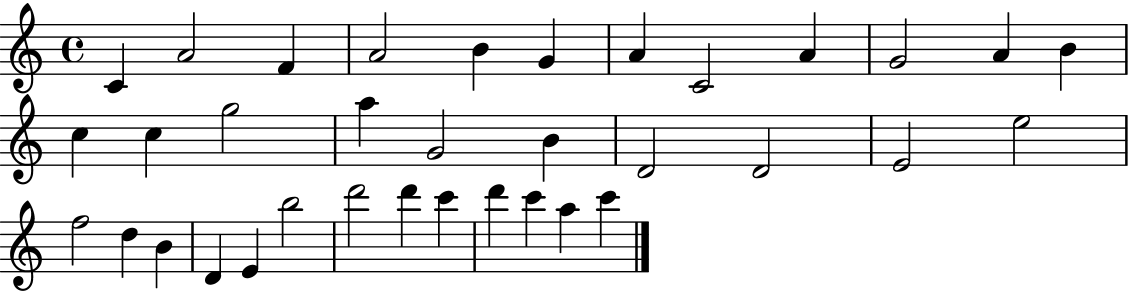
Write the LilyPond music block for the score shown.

{
  \clef treble
  \time 4/4
  \defaultTimeSignature
  \key c \major
  c'4 a'2 f'4 | a'2 b'4 g'4 | a'4 c'2 a'4 | g'2 a'4 b'4 | \break c''4 c''4 g''2 | a''4 g'2 b'4 | d'2 d'2 | e'2 e''2 | \break f''2 d''4 b'4 | d'4 e'4 b''2 | d'''2 d'''4 c'''4 | d'''4 c'''4 a''4 c'''4 | \break \bar "|."
}